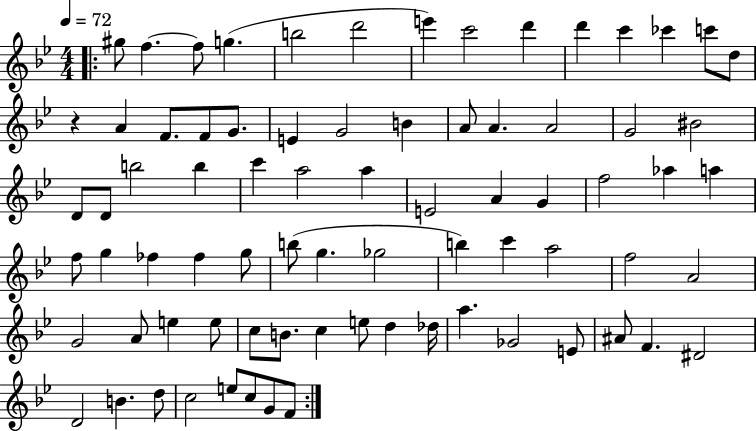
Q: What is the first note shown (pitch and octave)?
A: G#5